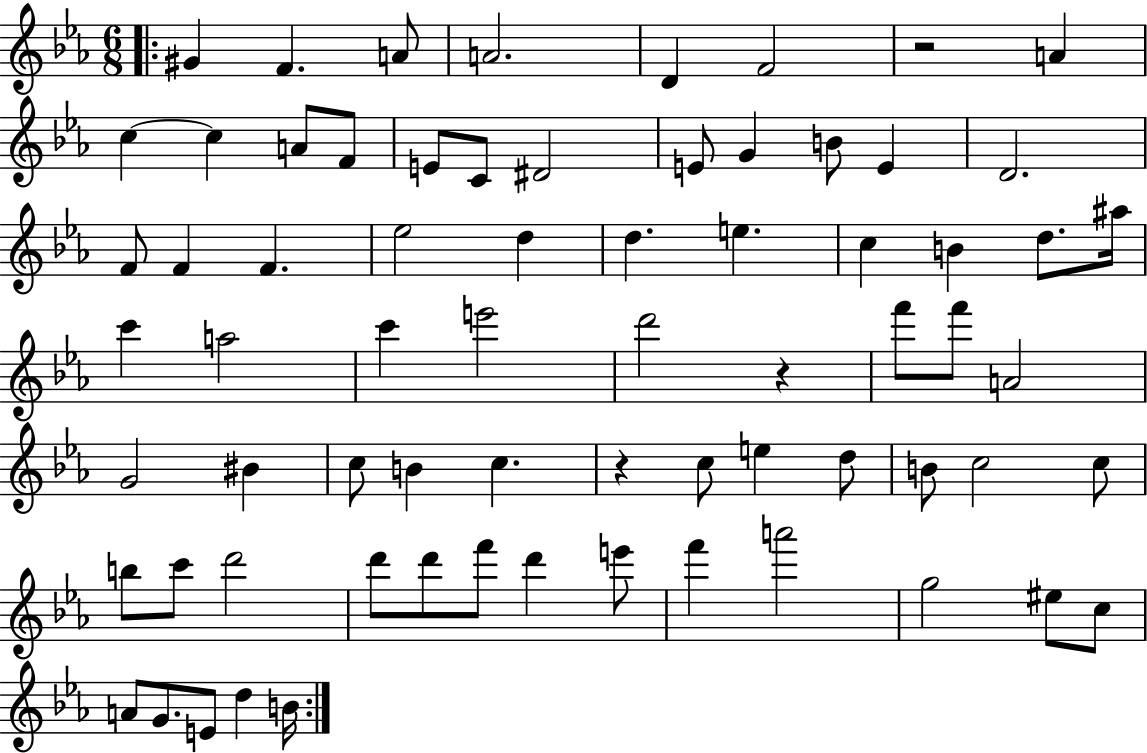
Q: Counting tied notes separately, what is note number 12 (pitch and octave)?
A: E4